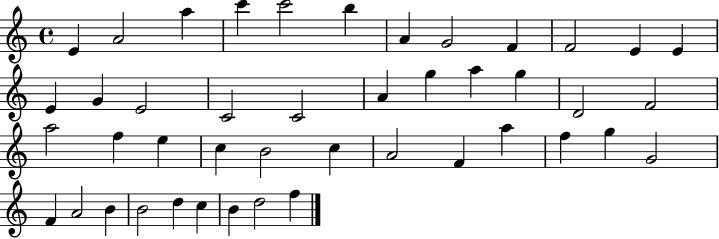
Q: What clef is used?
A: treble